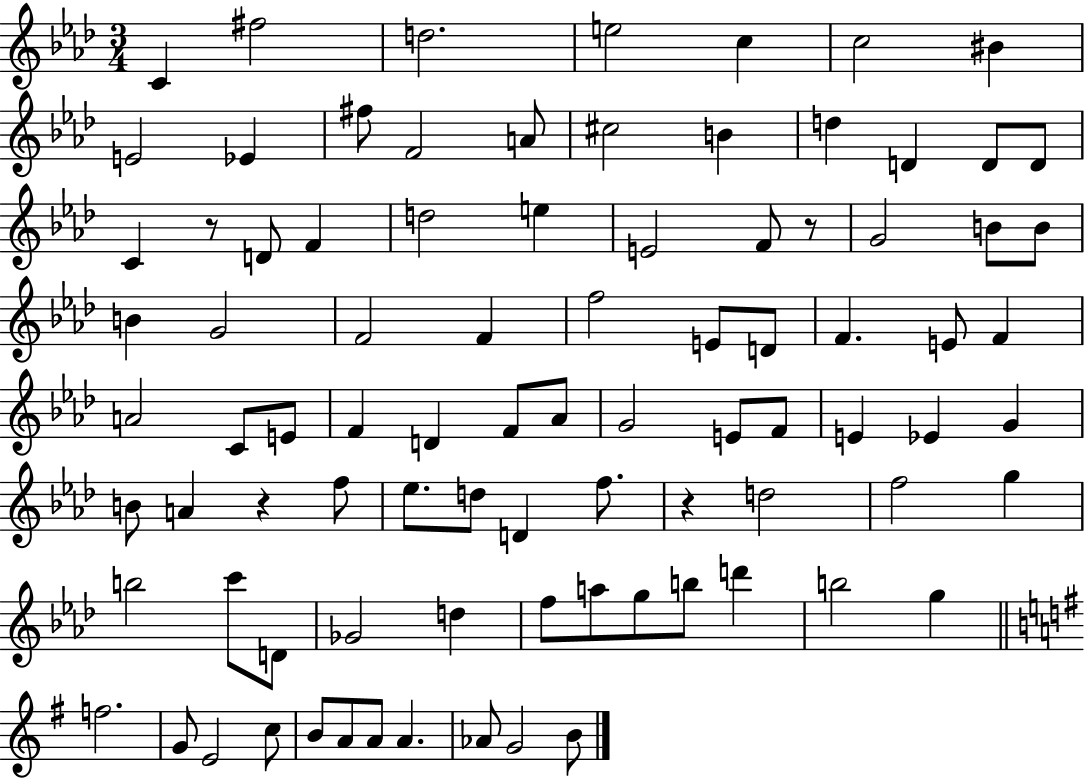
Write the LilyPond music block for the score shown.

{
  \clef treble
  \numericTimeSignature
  \time 3/4
  \key aes \major
  c'4 fis''2 | d''2. | e''2 c''4 | c''2 bis'4 | \break e'2 ees'4 | fis''8 f'2 a'8 | cis''2 b'4 | d''4 d'4 d'8 d'8 | \break c'4 r8 d'8 f'4 | d''2 e''4 | e'2 f'8 r8 | g'2 b'8 b'8 | \break b'4 g'2 | f'2 f'4 | f''2 e'8 d'8 | f'4. e'8 f'4 | \break a'2 c'8 e'8 | f'4 d'4 f'8 aes'8 | g'2 e'8 f'8 | e'4 ees'4 g'4 | \break b'8 a'4 r4 f''8 | ees''8. d''8 d'4 f''8. | r4 d''2 | f''2 g''4 | \break b''2 c'''8 d'8 | ges'2 d''4 | f''8 a''8 g''8 b''8 d'''4 | b''2 g''4 | \break \bar "||" \break \key e \minor f''2. | g'8 e'2 c''8 | b'8 a'8 a'8 a'4. | aes'8 g'2 b'8 | \break \bar "|."
}